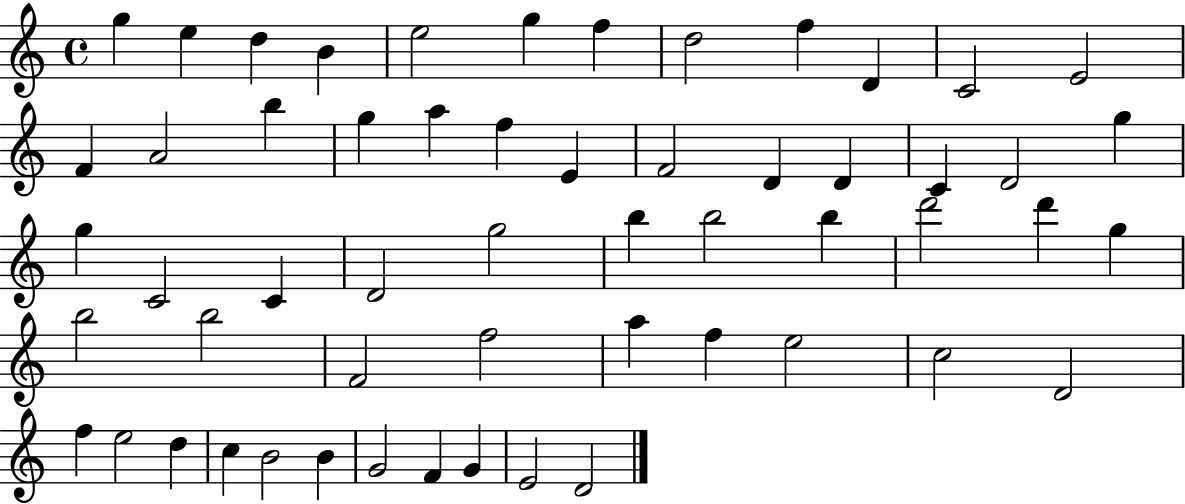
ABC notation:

X:1
T:
M:C
L:1/8
K:C
g2 e2 d2 B2 | e4 g2 f2 | d4 f2 D2 | C4 E4 |
F2 A4 b2 | g2 a2 f2 E2 | F4 D2 D2 | C2 D4 g2 |
g2 C4 C2 | D4 g4 | b2 b4 b2 | d'4 d'2 g2 |
b4 b4 | F4 f4 | a2 f2 e4 | c4 D4 |
f2 e4 d2 | c2 B4 B2 | G4 F2 G2 | E4 D4 |]